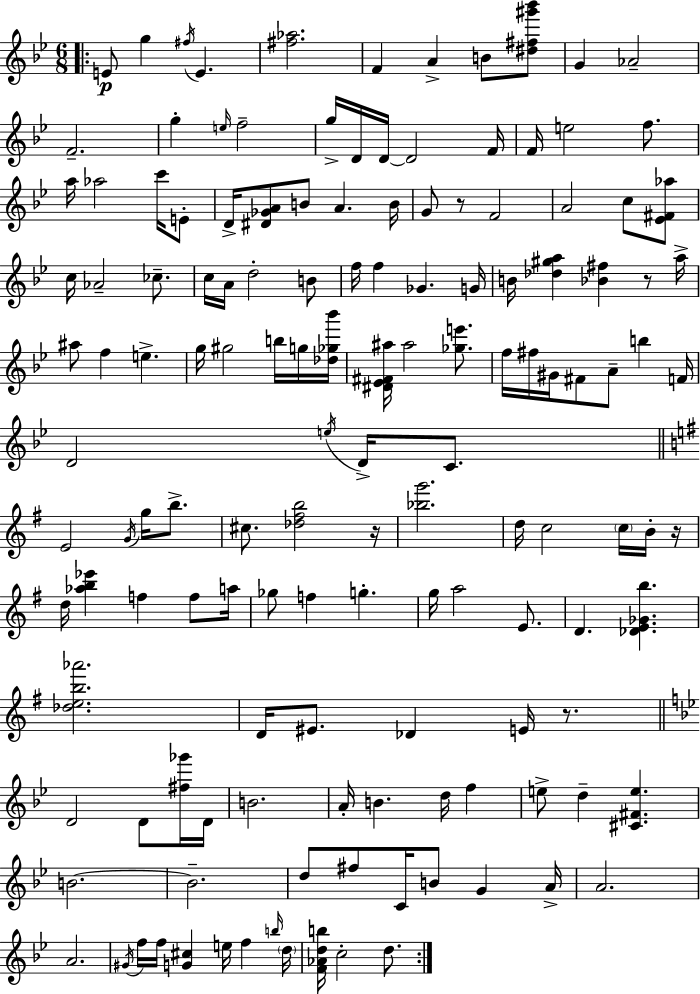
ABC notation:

X:1
T:
M:6/8
L:1/8
K:Gm
|: !p!=E g2 {/^f/2} =E3 | [^f_a]6 | F2 !accent!A2 =B [^d^f^g'_b'] | G2 !tenuto!_A4 |
!tenuto!F6 | .g2 {=e/2} !tenuto!f4 | !accent!g/2 D/2 D/2- D4 F/2 | F/2 =e4 f3/2 |
a/2 _a4 c'/2 .=E | !accent!D/2 [^D_GA] =B A3 =B/2 | G z F4 | A4 c [E^F_a] |
c/2 !tenuto!_A4 !tenuto!_c3/2 | c/2 A/2 .d4 =B | f/2 f2 _G3 =G/2 | =B/2 [_d^ga]2 [_B^f]2 z !accent!a/2 |
^a f2 !accent!=e3 | g/2 ^g4 =b/2 =g/2 [_d_g_b']/2 | [^DE^F^a]/2 ^a4 [_g=e']3/2 | f/2 ^f/2 ^G/2 ^F !tenuto!A =b2 =F/2 |
D4 {/=e/2} !accent!D/2 C3/2 ||
K:G
E4 {/G/2} g/2 !accent!b3/2 | ^c3/2 [_dfb]4 z/2 | [_bg']6 | d/2 c4 c/2 .B/2 z/2 |
d/2 [_ab_e']2 =f2 =f =a/2 | _g =f2 .=g3 | g/2 a4 E3/2 | D3 [_DE_Gb]3 |
[_deb_a']6 | D/2 ^E3/2 _D2 =E/2 z3/2 ||
K:Gm
D4 D [^f_g']/2 D/2 | =B6 | .A/2 =B3 d/2 f2 | !accent!=e !tenuto!d2 [^C^F=e]3 |
=B6- | !tenuto!=B6 | d ^f C/2 =B G2 !accent!A/2 | A6 |
A6 | {/^G/2} f/2 f/2 [=G^c]2 =e/2 f2 {=b/2} d/2 | [F_Ad=b]/2 .c4 d3/2 :|